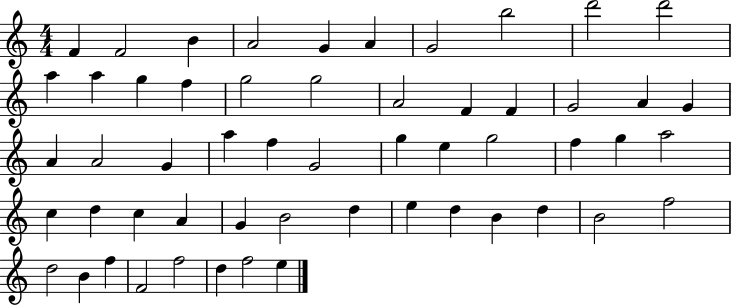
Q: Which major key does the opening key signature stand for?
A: C major